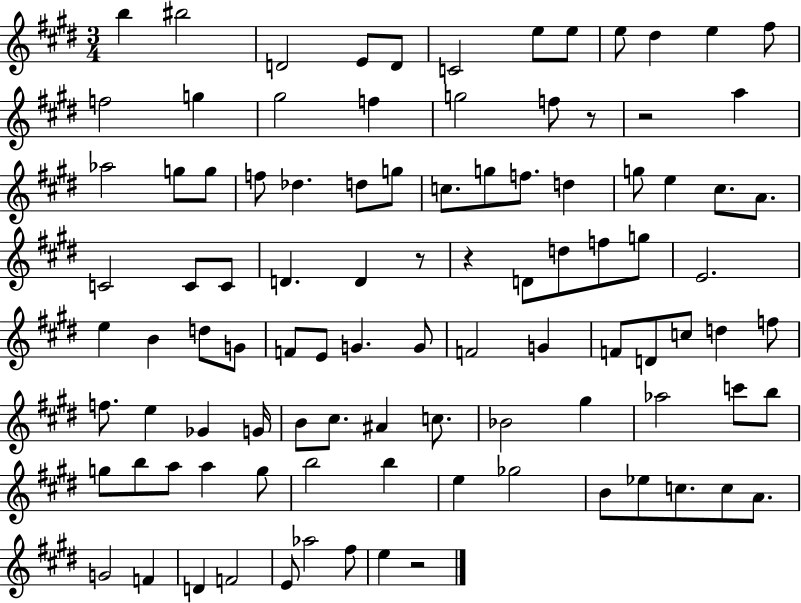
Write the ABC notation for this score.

X:1
T:
M:3/4
L:1/8
K:E
b2 ^b4 | =D4 E =D | =C4 e e | e d2 e2 f |
=f4 =g2 | g4 =f2 | =g4 =f z | z4 a2 |
_a4 =g =g | =f _d3 =d =g | =c3/2 =g =f3/2 =d2 | =g e2 c3/2 A3/2 |
=C4 =C =C | =D3 =D2 z | z2 =D =d =f =g | E6 |
e2 B2 =d =G | =F E =G3 =G | =F4 =G2 | =F =D =c =d2 =f |
=f3/2 e2 _G2 =G/2 | B c3/2 ^A2 =c3/2 | _B4 g2 | _a4 =c' b |
=g b a a2 =g | b4 b2 | e2 _g4 | B _e =c3/2 =c A3/2 |
=G4 =F2 | =D2 =F4 | E _a4 f | e2 z4 |]